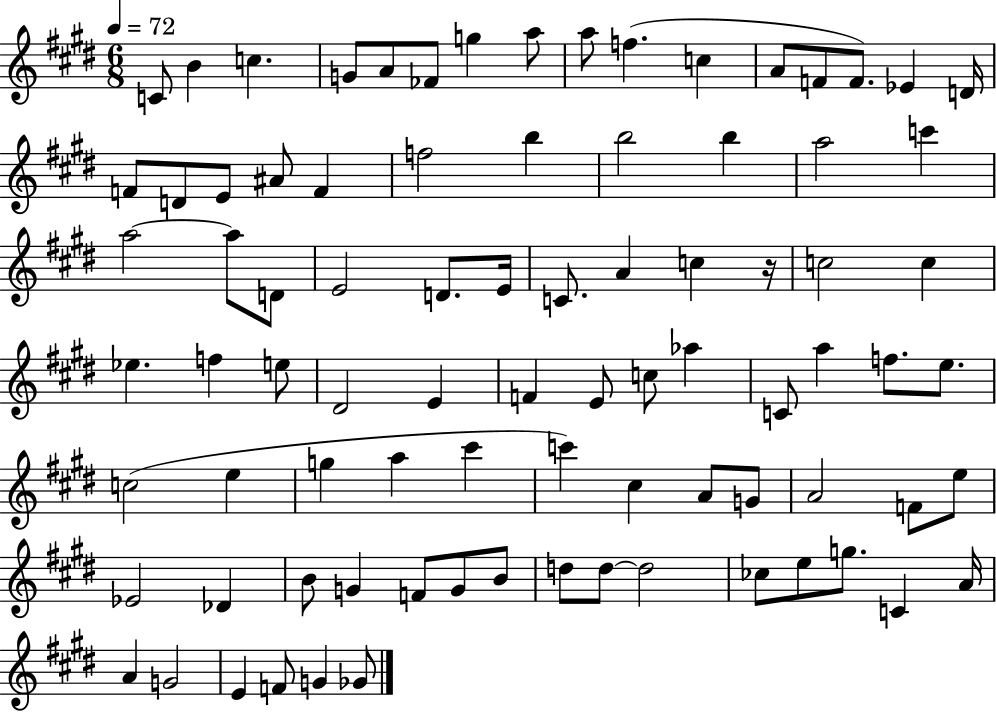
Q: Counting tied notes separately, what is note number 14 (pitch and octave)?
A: F4